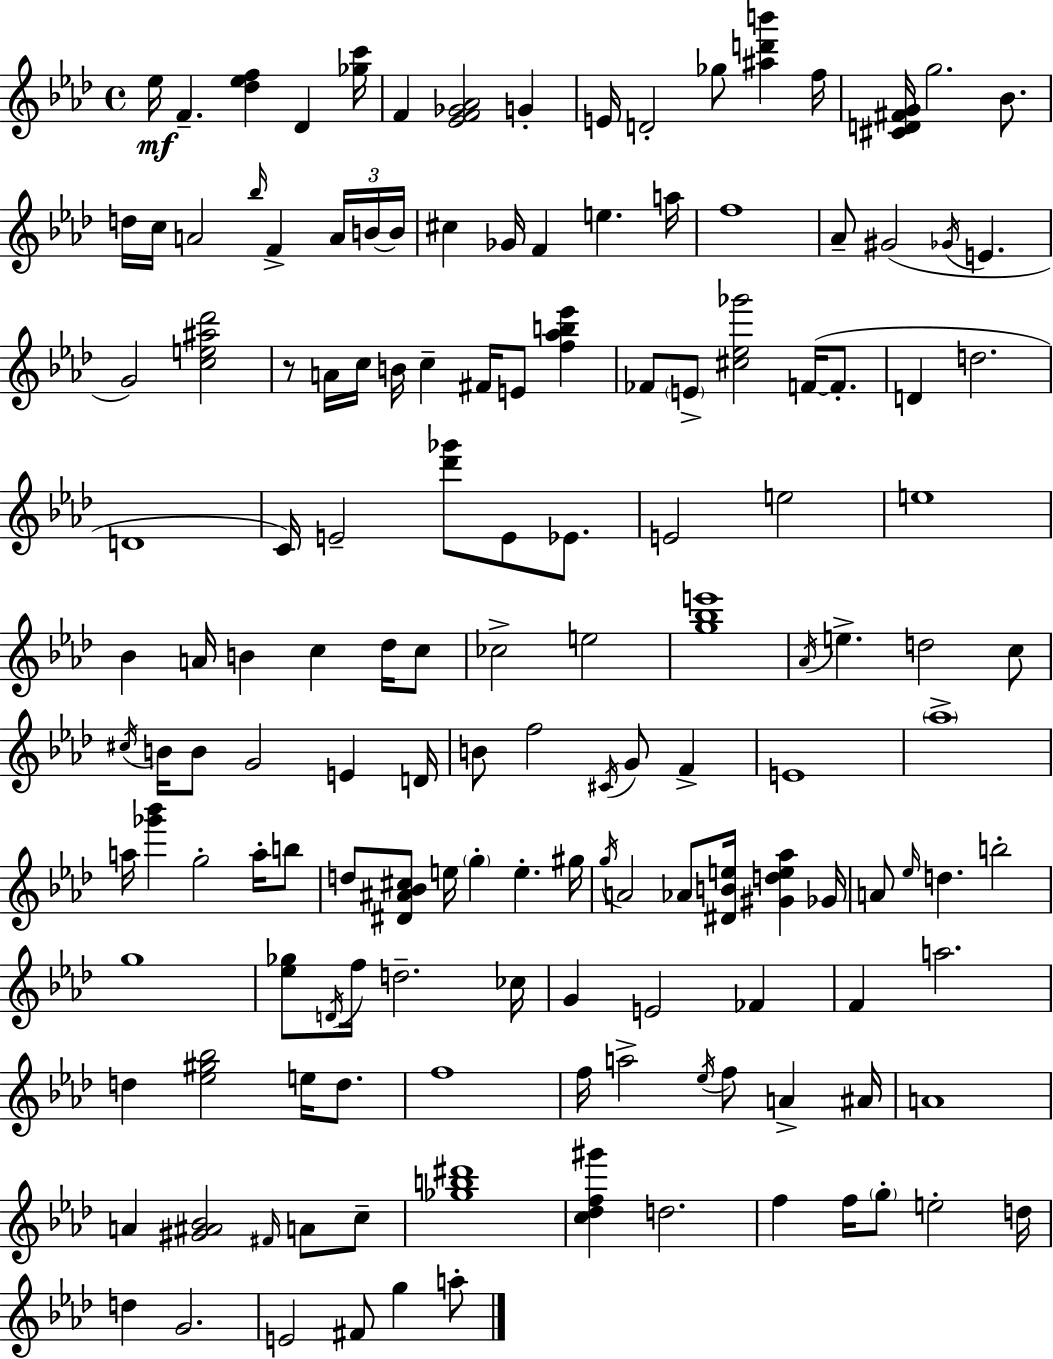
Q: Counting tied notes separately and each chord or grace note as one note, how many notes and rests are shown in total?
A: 149